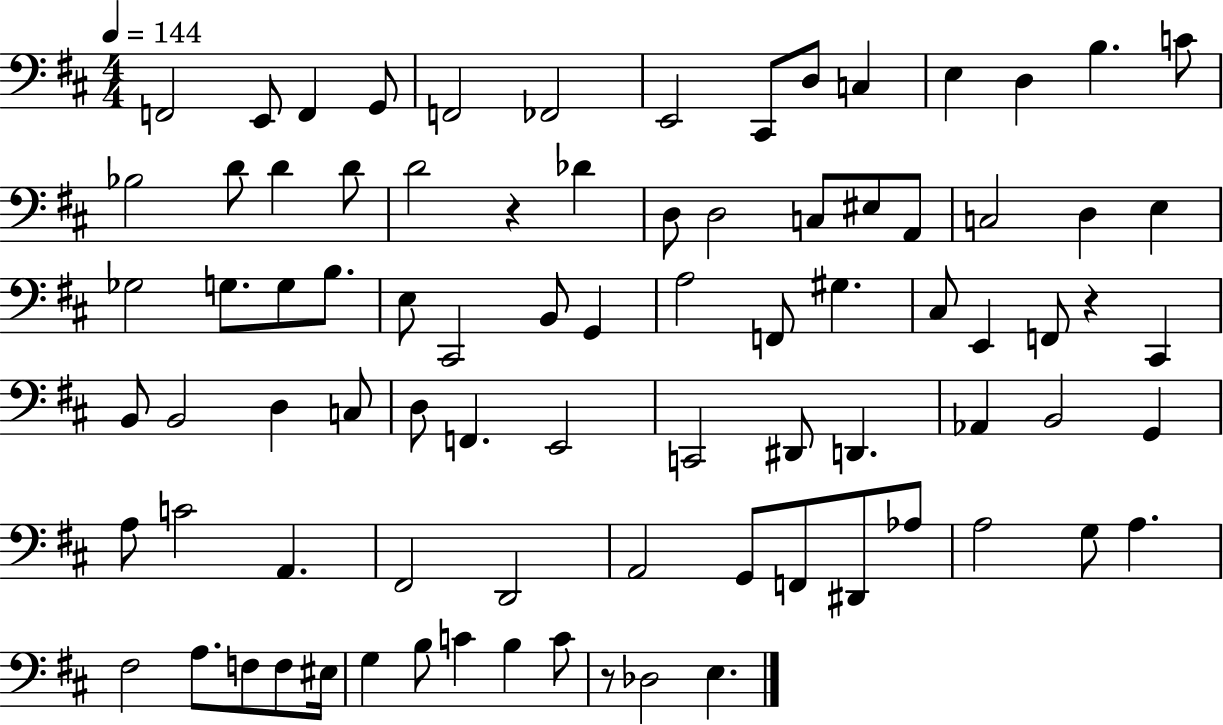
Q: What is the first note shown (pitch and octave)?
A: F2